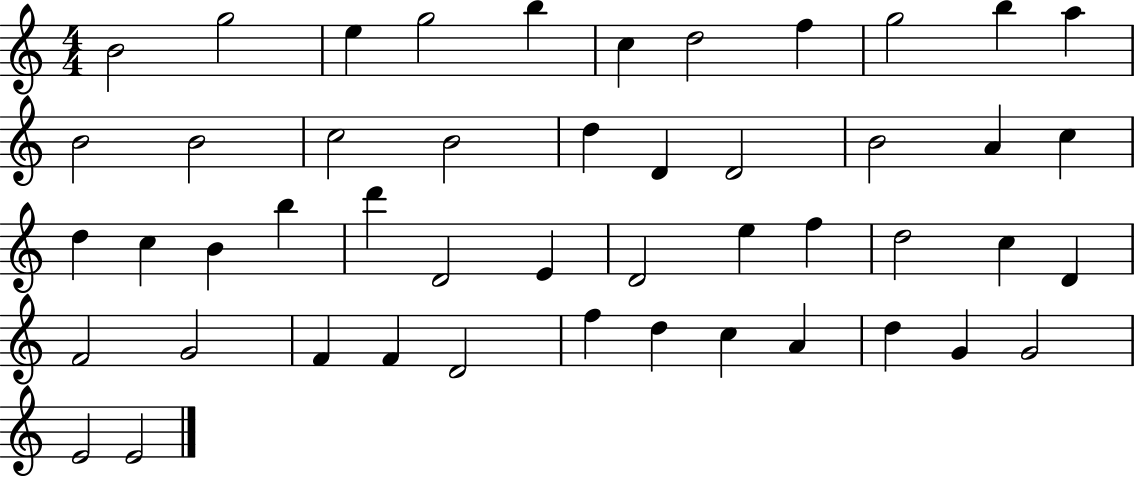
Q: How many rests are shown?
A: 0